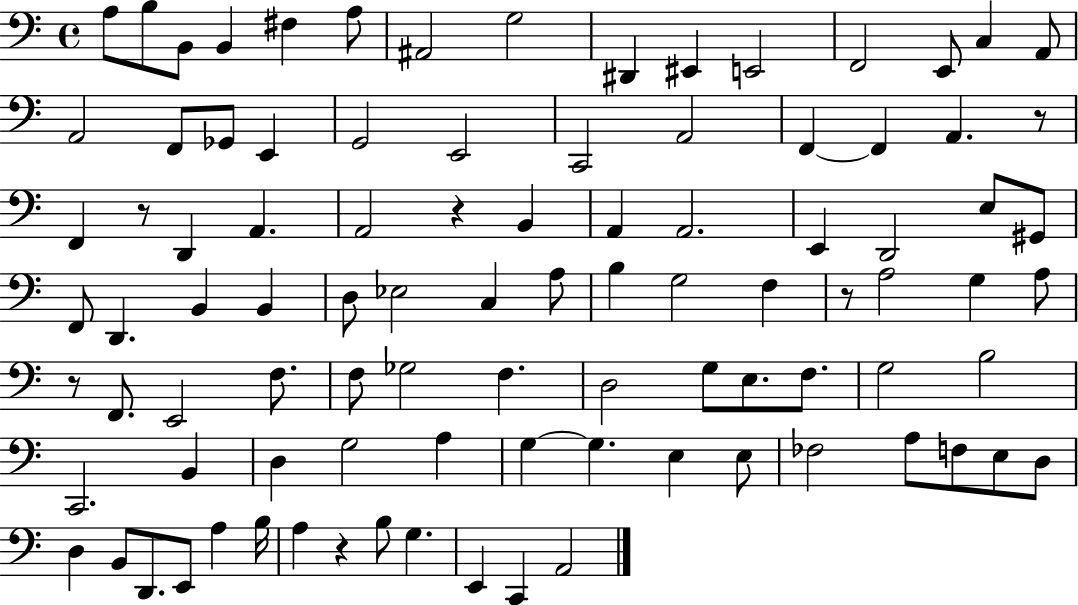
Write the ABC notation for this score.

X:1
T:
M:C
L:1/8
K:C clef=bass
A, B, B,, B,,2 ^F,2 A, | ^A,,4 G,4 | ^D,,2 ^E,,2 =E,,4 | F,,4 E,, C,2 A,, |
A,,4 F,, _G,, E,,2 | G,,4 E,,4 | C,,4 A,,4 | F,,2- F,,2 A,,3 z |
F,,2 z D,,2 A,,3 | A,,4 z2 B,,2 | A,,2 A,,6 | E,,2 D,,4 E, ^G,, |
F,, D,,3 B,,2 B,,2 | D, _E,4 C,2 A, | B,2 G,4 F,2 | z A,4 G,2 A, |
z F,,3/2 E,,4 F,3/2 | F, _G,4 F,3 | D,4 G, E,3/2 F,3/2 | G,4 B,4 |
C,,6 B,,2 | D,2 G,4 A,2 | G,2- G,3 E,2 E, | _F,4 A, =F, E, D, |
D,2 B,, D,,3/2 E,, A,2 B,/2 | A,2 z2 B, G,3 | E,,2 C,,2 A,,4 |]